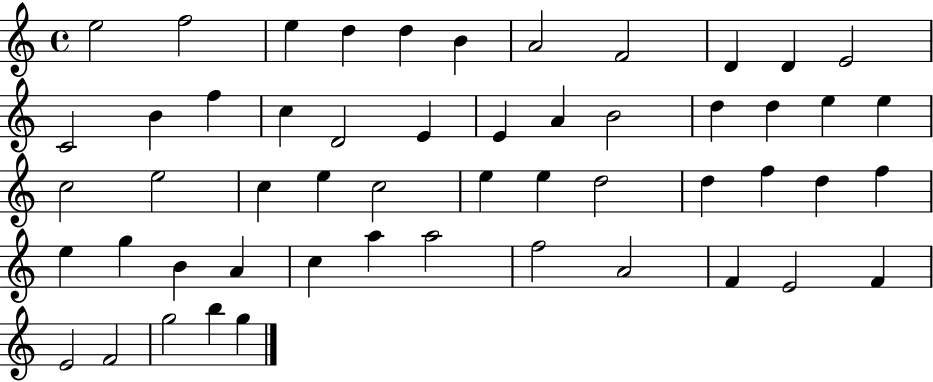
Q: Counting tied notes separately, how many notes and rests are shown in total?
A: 53